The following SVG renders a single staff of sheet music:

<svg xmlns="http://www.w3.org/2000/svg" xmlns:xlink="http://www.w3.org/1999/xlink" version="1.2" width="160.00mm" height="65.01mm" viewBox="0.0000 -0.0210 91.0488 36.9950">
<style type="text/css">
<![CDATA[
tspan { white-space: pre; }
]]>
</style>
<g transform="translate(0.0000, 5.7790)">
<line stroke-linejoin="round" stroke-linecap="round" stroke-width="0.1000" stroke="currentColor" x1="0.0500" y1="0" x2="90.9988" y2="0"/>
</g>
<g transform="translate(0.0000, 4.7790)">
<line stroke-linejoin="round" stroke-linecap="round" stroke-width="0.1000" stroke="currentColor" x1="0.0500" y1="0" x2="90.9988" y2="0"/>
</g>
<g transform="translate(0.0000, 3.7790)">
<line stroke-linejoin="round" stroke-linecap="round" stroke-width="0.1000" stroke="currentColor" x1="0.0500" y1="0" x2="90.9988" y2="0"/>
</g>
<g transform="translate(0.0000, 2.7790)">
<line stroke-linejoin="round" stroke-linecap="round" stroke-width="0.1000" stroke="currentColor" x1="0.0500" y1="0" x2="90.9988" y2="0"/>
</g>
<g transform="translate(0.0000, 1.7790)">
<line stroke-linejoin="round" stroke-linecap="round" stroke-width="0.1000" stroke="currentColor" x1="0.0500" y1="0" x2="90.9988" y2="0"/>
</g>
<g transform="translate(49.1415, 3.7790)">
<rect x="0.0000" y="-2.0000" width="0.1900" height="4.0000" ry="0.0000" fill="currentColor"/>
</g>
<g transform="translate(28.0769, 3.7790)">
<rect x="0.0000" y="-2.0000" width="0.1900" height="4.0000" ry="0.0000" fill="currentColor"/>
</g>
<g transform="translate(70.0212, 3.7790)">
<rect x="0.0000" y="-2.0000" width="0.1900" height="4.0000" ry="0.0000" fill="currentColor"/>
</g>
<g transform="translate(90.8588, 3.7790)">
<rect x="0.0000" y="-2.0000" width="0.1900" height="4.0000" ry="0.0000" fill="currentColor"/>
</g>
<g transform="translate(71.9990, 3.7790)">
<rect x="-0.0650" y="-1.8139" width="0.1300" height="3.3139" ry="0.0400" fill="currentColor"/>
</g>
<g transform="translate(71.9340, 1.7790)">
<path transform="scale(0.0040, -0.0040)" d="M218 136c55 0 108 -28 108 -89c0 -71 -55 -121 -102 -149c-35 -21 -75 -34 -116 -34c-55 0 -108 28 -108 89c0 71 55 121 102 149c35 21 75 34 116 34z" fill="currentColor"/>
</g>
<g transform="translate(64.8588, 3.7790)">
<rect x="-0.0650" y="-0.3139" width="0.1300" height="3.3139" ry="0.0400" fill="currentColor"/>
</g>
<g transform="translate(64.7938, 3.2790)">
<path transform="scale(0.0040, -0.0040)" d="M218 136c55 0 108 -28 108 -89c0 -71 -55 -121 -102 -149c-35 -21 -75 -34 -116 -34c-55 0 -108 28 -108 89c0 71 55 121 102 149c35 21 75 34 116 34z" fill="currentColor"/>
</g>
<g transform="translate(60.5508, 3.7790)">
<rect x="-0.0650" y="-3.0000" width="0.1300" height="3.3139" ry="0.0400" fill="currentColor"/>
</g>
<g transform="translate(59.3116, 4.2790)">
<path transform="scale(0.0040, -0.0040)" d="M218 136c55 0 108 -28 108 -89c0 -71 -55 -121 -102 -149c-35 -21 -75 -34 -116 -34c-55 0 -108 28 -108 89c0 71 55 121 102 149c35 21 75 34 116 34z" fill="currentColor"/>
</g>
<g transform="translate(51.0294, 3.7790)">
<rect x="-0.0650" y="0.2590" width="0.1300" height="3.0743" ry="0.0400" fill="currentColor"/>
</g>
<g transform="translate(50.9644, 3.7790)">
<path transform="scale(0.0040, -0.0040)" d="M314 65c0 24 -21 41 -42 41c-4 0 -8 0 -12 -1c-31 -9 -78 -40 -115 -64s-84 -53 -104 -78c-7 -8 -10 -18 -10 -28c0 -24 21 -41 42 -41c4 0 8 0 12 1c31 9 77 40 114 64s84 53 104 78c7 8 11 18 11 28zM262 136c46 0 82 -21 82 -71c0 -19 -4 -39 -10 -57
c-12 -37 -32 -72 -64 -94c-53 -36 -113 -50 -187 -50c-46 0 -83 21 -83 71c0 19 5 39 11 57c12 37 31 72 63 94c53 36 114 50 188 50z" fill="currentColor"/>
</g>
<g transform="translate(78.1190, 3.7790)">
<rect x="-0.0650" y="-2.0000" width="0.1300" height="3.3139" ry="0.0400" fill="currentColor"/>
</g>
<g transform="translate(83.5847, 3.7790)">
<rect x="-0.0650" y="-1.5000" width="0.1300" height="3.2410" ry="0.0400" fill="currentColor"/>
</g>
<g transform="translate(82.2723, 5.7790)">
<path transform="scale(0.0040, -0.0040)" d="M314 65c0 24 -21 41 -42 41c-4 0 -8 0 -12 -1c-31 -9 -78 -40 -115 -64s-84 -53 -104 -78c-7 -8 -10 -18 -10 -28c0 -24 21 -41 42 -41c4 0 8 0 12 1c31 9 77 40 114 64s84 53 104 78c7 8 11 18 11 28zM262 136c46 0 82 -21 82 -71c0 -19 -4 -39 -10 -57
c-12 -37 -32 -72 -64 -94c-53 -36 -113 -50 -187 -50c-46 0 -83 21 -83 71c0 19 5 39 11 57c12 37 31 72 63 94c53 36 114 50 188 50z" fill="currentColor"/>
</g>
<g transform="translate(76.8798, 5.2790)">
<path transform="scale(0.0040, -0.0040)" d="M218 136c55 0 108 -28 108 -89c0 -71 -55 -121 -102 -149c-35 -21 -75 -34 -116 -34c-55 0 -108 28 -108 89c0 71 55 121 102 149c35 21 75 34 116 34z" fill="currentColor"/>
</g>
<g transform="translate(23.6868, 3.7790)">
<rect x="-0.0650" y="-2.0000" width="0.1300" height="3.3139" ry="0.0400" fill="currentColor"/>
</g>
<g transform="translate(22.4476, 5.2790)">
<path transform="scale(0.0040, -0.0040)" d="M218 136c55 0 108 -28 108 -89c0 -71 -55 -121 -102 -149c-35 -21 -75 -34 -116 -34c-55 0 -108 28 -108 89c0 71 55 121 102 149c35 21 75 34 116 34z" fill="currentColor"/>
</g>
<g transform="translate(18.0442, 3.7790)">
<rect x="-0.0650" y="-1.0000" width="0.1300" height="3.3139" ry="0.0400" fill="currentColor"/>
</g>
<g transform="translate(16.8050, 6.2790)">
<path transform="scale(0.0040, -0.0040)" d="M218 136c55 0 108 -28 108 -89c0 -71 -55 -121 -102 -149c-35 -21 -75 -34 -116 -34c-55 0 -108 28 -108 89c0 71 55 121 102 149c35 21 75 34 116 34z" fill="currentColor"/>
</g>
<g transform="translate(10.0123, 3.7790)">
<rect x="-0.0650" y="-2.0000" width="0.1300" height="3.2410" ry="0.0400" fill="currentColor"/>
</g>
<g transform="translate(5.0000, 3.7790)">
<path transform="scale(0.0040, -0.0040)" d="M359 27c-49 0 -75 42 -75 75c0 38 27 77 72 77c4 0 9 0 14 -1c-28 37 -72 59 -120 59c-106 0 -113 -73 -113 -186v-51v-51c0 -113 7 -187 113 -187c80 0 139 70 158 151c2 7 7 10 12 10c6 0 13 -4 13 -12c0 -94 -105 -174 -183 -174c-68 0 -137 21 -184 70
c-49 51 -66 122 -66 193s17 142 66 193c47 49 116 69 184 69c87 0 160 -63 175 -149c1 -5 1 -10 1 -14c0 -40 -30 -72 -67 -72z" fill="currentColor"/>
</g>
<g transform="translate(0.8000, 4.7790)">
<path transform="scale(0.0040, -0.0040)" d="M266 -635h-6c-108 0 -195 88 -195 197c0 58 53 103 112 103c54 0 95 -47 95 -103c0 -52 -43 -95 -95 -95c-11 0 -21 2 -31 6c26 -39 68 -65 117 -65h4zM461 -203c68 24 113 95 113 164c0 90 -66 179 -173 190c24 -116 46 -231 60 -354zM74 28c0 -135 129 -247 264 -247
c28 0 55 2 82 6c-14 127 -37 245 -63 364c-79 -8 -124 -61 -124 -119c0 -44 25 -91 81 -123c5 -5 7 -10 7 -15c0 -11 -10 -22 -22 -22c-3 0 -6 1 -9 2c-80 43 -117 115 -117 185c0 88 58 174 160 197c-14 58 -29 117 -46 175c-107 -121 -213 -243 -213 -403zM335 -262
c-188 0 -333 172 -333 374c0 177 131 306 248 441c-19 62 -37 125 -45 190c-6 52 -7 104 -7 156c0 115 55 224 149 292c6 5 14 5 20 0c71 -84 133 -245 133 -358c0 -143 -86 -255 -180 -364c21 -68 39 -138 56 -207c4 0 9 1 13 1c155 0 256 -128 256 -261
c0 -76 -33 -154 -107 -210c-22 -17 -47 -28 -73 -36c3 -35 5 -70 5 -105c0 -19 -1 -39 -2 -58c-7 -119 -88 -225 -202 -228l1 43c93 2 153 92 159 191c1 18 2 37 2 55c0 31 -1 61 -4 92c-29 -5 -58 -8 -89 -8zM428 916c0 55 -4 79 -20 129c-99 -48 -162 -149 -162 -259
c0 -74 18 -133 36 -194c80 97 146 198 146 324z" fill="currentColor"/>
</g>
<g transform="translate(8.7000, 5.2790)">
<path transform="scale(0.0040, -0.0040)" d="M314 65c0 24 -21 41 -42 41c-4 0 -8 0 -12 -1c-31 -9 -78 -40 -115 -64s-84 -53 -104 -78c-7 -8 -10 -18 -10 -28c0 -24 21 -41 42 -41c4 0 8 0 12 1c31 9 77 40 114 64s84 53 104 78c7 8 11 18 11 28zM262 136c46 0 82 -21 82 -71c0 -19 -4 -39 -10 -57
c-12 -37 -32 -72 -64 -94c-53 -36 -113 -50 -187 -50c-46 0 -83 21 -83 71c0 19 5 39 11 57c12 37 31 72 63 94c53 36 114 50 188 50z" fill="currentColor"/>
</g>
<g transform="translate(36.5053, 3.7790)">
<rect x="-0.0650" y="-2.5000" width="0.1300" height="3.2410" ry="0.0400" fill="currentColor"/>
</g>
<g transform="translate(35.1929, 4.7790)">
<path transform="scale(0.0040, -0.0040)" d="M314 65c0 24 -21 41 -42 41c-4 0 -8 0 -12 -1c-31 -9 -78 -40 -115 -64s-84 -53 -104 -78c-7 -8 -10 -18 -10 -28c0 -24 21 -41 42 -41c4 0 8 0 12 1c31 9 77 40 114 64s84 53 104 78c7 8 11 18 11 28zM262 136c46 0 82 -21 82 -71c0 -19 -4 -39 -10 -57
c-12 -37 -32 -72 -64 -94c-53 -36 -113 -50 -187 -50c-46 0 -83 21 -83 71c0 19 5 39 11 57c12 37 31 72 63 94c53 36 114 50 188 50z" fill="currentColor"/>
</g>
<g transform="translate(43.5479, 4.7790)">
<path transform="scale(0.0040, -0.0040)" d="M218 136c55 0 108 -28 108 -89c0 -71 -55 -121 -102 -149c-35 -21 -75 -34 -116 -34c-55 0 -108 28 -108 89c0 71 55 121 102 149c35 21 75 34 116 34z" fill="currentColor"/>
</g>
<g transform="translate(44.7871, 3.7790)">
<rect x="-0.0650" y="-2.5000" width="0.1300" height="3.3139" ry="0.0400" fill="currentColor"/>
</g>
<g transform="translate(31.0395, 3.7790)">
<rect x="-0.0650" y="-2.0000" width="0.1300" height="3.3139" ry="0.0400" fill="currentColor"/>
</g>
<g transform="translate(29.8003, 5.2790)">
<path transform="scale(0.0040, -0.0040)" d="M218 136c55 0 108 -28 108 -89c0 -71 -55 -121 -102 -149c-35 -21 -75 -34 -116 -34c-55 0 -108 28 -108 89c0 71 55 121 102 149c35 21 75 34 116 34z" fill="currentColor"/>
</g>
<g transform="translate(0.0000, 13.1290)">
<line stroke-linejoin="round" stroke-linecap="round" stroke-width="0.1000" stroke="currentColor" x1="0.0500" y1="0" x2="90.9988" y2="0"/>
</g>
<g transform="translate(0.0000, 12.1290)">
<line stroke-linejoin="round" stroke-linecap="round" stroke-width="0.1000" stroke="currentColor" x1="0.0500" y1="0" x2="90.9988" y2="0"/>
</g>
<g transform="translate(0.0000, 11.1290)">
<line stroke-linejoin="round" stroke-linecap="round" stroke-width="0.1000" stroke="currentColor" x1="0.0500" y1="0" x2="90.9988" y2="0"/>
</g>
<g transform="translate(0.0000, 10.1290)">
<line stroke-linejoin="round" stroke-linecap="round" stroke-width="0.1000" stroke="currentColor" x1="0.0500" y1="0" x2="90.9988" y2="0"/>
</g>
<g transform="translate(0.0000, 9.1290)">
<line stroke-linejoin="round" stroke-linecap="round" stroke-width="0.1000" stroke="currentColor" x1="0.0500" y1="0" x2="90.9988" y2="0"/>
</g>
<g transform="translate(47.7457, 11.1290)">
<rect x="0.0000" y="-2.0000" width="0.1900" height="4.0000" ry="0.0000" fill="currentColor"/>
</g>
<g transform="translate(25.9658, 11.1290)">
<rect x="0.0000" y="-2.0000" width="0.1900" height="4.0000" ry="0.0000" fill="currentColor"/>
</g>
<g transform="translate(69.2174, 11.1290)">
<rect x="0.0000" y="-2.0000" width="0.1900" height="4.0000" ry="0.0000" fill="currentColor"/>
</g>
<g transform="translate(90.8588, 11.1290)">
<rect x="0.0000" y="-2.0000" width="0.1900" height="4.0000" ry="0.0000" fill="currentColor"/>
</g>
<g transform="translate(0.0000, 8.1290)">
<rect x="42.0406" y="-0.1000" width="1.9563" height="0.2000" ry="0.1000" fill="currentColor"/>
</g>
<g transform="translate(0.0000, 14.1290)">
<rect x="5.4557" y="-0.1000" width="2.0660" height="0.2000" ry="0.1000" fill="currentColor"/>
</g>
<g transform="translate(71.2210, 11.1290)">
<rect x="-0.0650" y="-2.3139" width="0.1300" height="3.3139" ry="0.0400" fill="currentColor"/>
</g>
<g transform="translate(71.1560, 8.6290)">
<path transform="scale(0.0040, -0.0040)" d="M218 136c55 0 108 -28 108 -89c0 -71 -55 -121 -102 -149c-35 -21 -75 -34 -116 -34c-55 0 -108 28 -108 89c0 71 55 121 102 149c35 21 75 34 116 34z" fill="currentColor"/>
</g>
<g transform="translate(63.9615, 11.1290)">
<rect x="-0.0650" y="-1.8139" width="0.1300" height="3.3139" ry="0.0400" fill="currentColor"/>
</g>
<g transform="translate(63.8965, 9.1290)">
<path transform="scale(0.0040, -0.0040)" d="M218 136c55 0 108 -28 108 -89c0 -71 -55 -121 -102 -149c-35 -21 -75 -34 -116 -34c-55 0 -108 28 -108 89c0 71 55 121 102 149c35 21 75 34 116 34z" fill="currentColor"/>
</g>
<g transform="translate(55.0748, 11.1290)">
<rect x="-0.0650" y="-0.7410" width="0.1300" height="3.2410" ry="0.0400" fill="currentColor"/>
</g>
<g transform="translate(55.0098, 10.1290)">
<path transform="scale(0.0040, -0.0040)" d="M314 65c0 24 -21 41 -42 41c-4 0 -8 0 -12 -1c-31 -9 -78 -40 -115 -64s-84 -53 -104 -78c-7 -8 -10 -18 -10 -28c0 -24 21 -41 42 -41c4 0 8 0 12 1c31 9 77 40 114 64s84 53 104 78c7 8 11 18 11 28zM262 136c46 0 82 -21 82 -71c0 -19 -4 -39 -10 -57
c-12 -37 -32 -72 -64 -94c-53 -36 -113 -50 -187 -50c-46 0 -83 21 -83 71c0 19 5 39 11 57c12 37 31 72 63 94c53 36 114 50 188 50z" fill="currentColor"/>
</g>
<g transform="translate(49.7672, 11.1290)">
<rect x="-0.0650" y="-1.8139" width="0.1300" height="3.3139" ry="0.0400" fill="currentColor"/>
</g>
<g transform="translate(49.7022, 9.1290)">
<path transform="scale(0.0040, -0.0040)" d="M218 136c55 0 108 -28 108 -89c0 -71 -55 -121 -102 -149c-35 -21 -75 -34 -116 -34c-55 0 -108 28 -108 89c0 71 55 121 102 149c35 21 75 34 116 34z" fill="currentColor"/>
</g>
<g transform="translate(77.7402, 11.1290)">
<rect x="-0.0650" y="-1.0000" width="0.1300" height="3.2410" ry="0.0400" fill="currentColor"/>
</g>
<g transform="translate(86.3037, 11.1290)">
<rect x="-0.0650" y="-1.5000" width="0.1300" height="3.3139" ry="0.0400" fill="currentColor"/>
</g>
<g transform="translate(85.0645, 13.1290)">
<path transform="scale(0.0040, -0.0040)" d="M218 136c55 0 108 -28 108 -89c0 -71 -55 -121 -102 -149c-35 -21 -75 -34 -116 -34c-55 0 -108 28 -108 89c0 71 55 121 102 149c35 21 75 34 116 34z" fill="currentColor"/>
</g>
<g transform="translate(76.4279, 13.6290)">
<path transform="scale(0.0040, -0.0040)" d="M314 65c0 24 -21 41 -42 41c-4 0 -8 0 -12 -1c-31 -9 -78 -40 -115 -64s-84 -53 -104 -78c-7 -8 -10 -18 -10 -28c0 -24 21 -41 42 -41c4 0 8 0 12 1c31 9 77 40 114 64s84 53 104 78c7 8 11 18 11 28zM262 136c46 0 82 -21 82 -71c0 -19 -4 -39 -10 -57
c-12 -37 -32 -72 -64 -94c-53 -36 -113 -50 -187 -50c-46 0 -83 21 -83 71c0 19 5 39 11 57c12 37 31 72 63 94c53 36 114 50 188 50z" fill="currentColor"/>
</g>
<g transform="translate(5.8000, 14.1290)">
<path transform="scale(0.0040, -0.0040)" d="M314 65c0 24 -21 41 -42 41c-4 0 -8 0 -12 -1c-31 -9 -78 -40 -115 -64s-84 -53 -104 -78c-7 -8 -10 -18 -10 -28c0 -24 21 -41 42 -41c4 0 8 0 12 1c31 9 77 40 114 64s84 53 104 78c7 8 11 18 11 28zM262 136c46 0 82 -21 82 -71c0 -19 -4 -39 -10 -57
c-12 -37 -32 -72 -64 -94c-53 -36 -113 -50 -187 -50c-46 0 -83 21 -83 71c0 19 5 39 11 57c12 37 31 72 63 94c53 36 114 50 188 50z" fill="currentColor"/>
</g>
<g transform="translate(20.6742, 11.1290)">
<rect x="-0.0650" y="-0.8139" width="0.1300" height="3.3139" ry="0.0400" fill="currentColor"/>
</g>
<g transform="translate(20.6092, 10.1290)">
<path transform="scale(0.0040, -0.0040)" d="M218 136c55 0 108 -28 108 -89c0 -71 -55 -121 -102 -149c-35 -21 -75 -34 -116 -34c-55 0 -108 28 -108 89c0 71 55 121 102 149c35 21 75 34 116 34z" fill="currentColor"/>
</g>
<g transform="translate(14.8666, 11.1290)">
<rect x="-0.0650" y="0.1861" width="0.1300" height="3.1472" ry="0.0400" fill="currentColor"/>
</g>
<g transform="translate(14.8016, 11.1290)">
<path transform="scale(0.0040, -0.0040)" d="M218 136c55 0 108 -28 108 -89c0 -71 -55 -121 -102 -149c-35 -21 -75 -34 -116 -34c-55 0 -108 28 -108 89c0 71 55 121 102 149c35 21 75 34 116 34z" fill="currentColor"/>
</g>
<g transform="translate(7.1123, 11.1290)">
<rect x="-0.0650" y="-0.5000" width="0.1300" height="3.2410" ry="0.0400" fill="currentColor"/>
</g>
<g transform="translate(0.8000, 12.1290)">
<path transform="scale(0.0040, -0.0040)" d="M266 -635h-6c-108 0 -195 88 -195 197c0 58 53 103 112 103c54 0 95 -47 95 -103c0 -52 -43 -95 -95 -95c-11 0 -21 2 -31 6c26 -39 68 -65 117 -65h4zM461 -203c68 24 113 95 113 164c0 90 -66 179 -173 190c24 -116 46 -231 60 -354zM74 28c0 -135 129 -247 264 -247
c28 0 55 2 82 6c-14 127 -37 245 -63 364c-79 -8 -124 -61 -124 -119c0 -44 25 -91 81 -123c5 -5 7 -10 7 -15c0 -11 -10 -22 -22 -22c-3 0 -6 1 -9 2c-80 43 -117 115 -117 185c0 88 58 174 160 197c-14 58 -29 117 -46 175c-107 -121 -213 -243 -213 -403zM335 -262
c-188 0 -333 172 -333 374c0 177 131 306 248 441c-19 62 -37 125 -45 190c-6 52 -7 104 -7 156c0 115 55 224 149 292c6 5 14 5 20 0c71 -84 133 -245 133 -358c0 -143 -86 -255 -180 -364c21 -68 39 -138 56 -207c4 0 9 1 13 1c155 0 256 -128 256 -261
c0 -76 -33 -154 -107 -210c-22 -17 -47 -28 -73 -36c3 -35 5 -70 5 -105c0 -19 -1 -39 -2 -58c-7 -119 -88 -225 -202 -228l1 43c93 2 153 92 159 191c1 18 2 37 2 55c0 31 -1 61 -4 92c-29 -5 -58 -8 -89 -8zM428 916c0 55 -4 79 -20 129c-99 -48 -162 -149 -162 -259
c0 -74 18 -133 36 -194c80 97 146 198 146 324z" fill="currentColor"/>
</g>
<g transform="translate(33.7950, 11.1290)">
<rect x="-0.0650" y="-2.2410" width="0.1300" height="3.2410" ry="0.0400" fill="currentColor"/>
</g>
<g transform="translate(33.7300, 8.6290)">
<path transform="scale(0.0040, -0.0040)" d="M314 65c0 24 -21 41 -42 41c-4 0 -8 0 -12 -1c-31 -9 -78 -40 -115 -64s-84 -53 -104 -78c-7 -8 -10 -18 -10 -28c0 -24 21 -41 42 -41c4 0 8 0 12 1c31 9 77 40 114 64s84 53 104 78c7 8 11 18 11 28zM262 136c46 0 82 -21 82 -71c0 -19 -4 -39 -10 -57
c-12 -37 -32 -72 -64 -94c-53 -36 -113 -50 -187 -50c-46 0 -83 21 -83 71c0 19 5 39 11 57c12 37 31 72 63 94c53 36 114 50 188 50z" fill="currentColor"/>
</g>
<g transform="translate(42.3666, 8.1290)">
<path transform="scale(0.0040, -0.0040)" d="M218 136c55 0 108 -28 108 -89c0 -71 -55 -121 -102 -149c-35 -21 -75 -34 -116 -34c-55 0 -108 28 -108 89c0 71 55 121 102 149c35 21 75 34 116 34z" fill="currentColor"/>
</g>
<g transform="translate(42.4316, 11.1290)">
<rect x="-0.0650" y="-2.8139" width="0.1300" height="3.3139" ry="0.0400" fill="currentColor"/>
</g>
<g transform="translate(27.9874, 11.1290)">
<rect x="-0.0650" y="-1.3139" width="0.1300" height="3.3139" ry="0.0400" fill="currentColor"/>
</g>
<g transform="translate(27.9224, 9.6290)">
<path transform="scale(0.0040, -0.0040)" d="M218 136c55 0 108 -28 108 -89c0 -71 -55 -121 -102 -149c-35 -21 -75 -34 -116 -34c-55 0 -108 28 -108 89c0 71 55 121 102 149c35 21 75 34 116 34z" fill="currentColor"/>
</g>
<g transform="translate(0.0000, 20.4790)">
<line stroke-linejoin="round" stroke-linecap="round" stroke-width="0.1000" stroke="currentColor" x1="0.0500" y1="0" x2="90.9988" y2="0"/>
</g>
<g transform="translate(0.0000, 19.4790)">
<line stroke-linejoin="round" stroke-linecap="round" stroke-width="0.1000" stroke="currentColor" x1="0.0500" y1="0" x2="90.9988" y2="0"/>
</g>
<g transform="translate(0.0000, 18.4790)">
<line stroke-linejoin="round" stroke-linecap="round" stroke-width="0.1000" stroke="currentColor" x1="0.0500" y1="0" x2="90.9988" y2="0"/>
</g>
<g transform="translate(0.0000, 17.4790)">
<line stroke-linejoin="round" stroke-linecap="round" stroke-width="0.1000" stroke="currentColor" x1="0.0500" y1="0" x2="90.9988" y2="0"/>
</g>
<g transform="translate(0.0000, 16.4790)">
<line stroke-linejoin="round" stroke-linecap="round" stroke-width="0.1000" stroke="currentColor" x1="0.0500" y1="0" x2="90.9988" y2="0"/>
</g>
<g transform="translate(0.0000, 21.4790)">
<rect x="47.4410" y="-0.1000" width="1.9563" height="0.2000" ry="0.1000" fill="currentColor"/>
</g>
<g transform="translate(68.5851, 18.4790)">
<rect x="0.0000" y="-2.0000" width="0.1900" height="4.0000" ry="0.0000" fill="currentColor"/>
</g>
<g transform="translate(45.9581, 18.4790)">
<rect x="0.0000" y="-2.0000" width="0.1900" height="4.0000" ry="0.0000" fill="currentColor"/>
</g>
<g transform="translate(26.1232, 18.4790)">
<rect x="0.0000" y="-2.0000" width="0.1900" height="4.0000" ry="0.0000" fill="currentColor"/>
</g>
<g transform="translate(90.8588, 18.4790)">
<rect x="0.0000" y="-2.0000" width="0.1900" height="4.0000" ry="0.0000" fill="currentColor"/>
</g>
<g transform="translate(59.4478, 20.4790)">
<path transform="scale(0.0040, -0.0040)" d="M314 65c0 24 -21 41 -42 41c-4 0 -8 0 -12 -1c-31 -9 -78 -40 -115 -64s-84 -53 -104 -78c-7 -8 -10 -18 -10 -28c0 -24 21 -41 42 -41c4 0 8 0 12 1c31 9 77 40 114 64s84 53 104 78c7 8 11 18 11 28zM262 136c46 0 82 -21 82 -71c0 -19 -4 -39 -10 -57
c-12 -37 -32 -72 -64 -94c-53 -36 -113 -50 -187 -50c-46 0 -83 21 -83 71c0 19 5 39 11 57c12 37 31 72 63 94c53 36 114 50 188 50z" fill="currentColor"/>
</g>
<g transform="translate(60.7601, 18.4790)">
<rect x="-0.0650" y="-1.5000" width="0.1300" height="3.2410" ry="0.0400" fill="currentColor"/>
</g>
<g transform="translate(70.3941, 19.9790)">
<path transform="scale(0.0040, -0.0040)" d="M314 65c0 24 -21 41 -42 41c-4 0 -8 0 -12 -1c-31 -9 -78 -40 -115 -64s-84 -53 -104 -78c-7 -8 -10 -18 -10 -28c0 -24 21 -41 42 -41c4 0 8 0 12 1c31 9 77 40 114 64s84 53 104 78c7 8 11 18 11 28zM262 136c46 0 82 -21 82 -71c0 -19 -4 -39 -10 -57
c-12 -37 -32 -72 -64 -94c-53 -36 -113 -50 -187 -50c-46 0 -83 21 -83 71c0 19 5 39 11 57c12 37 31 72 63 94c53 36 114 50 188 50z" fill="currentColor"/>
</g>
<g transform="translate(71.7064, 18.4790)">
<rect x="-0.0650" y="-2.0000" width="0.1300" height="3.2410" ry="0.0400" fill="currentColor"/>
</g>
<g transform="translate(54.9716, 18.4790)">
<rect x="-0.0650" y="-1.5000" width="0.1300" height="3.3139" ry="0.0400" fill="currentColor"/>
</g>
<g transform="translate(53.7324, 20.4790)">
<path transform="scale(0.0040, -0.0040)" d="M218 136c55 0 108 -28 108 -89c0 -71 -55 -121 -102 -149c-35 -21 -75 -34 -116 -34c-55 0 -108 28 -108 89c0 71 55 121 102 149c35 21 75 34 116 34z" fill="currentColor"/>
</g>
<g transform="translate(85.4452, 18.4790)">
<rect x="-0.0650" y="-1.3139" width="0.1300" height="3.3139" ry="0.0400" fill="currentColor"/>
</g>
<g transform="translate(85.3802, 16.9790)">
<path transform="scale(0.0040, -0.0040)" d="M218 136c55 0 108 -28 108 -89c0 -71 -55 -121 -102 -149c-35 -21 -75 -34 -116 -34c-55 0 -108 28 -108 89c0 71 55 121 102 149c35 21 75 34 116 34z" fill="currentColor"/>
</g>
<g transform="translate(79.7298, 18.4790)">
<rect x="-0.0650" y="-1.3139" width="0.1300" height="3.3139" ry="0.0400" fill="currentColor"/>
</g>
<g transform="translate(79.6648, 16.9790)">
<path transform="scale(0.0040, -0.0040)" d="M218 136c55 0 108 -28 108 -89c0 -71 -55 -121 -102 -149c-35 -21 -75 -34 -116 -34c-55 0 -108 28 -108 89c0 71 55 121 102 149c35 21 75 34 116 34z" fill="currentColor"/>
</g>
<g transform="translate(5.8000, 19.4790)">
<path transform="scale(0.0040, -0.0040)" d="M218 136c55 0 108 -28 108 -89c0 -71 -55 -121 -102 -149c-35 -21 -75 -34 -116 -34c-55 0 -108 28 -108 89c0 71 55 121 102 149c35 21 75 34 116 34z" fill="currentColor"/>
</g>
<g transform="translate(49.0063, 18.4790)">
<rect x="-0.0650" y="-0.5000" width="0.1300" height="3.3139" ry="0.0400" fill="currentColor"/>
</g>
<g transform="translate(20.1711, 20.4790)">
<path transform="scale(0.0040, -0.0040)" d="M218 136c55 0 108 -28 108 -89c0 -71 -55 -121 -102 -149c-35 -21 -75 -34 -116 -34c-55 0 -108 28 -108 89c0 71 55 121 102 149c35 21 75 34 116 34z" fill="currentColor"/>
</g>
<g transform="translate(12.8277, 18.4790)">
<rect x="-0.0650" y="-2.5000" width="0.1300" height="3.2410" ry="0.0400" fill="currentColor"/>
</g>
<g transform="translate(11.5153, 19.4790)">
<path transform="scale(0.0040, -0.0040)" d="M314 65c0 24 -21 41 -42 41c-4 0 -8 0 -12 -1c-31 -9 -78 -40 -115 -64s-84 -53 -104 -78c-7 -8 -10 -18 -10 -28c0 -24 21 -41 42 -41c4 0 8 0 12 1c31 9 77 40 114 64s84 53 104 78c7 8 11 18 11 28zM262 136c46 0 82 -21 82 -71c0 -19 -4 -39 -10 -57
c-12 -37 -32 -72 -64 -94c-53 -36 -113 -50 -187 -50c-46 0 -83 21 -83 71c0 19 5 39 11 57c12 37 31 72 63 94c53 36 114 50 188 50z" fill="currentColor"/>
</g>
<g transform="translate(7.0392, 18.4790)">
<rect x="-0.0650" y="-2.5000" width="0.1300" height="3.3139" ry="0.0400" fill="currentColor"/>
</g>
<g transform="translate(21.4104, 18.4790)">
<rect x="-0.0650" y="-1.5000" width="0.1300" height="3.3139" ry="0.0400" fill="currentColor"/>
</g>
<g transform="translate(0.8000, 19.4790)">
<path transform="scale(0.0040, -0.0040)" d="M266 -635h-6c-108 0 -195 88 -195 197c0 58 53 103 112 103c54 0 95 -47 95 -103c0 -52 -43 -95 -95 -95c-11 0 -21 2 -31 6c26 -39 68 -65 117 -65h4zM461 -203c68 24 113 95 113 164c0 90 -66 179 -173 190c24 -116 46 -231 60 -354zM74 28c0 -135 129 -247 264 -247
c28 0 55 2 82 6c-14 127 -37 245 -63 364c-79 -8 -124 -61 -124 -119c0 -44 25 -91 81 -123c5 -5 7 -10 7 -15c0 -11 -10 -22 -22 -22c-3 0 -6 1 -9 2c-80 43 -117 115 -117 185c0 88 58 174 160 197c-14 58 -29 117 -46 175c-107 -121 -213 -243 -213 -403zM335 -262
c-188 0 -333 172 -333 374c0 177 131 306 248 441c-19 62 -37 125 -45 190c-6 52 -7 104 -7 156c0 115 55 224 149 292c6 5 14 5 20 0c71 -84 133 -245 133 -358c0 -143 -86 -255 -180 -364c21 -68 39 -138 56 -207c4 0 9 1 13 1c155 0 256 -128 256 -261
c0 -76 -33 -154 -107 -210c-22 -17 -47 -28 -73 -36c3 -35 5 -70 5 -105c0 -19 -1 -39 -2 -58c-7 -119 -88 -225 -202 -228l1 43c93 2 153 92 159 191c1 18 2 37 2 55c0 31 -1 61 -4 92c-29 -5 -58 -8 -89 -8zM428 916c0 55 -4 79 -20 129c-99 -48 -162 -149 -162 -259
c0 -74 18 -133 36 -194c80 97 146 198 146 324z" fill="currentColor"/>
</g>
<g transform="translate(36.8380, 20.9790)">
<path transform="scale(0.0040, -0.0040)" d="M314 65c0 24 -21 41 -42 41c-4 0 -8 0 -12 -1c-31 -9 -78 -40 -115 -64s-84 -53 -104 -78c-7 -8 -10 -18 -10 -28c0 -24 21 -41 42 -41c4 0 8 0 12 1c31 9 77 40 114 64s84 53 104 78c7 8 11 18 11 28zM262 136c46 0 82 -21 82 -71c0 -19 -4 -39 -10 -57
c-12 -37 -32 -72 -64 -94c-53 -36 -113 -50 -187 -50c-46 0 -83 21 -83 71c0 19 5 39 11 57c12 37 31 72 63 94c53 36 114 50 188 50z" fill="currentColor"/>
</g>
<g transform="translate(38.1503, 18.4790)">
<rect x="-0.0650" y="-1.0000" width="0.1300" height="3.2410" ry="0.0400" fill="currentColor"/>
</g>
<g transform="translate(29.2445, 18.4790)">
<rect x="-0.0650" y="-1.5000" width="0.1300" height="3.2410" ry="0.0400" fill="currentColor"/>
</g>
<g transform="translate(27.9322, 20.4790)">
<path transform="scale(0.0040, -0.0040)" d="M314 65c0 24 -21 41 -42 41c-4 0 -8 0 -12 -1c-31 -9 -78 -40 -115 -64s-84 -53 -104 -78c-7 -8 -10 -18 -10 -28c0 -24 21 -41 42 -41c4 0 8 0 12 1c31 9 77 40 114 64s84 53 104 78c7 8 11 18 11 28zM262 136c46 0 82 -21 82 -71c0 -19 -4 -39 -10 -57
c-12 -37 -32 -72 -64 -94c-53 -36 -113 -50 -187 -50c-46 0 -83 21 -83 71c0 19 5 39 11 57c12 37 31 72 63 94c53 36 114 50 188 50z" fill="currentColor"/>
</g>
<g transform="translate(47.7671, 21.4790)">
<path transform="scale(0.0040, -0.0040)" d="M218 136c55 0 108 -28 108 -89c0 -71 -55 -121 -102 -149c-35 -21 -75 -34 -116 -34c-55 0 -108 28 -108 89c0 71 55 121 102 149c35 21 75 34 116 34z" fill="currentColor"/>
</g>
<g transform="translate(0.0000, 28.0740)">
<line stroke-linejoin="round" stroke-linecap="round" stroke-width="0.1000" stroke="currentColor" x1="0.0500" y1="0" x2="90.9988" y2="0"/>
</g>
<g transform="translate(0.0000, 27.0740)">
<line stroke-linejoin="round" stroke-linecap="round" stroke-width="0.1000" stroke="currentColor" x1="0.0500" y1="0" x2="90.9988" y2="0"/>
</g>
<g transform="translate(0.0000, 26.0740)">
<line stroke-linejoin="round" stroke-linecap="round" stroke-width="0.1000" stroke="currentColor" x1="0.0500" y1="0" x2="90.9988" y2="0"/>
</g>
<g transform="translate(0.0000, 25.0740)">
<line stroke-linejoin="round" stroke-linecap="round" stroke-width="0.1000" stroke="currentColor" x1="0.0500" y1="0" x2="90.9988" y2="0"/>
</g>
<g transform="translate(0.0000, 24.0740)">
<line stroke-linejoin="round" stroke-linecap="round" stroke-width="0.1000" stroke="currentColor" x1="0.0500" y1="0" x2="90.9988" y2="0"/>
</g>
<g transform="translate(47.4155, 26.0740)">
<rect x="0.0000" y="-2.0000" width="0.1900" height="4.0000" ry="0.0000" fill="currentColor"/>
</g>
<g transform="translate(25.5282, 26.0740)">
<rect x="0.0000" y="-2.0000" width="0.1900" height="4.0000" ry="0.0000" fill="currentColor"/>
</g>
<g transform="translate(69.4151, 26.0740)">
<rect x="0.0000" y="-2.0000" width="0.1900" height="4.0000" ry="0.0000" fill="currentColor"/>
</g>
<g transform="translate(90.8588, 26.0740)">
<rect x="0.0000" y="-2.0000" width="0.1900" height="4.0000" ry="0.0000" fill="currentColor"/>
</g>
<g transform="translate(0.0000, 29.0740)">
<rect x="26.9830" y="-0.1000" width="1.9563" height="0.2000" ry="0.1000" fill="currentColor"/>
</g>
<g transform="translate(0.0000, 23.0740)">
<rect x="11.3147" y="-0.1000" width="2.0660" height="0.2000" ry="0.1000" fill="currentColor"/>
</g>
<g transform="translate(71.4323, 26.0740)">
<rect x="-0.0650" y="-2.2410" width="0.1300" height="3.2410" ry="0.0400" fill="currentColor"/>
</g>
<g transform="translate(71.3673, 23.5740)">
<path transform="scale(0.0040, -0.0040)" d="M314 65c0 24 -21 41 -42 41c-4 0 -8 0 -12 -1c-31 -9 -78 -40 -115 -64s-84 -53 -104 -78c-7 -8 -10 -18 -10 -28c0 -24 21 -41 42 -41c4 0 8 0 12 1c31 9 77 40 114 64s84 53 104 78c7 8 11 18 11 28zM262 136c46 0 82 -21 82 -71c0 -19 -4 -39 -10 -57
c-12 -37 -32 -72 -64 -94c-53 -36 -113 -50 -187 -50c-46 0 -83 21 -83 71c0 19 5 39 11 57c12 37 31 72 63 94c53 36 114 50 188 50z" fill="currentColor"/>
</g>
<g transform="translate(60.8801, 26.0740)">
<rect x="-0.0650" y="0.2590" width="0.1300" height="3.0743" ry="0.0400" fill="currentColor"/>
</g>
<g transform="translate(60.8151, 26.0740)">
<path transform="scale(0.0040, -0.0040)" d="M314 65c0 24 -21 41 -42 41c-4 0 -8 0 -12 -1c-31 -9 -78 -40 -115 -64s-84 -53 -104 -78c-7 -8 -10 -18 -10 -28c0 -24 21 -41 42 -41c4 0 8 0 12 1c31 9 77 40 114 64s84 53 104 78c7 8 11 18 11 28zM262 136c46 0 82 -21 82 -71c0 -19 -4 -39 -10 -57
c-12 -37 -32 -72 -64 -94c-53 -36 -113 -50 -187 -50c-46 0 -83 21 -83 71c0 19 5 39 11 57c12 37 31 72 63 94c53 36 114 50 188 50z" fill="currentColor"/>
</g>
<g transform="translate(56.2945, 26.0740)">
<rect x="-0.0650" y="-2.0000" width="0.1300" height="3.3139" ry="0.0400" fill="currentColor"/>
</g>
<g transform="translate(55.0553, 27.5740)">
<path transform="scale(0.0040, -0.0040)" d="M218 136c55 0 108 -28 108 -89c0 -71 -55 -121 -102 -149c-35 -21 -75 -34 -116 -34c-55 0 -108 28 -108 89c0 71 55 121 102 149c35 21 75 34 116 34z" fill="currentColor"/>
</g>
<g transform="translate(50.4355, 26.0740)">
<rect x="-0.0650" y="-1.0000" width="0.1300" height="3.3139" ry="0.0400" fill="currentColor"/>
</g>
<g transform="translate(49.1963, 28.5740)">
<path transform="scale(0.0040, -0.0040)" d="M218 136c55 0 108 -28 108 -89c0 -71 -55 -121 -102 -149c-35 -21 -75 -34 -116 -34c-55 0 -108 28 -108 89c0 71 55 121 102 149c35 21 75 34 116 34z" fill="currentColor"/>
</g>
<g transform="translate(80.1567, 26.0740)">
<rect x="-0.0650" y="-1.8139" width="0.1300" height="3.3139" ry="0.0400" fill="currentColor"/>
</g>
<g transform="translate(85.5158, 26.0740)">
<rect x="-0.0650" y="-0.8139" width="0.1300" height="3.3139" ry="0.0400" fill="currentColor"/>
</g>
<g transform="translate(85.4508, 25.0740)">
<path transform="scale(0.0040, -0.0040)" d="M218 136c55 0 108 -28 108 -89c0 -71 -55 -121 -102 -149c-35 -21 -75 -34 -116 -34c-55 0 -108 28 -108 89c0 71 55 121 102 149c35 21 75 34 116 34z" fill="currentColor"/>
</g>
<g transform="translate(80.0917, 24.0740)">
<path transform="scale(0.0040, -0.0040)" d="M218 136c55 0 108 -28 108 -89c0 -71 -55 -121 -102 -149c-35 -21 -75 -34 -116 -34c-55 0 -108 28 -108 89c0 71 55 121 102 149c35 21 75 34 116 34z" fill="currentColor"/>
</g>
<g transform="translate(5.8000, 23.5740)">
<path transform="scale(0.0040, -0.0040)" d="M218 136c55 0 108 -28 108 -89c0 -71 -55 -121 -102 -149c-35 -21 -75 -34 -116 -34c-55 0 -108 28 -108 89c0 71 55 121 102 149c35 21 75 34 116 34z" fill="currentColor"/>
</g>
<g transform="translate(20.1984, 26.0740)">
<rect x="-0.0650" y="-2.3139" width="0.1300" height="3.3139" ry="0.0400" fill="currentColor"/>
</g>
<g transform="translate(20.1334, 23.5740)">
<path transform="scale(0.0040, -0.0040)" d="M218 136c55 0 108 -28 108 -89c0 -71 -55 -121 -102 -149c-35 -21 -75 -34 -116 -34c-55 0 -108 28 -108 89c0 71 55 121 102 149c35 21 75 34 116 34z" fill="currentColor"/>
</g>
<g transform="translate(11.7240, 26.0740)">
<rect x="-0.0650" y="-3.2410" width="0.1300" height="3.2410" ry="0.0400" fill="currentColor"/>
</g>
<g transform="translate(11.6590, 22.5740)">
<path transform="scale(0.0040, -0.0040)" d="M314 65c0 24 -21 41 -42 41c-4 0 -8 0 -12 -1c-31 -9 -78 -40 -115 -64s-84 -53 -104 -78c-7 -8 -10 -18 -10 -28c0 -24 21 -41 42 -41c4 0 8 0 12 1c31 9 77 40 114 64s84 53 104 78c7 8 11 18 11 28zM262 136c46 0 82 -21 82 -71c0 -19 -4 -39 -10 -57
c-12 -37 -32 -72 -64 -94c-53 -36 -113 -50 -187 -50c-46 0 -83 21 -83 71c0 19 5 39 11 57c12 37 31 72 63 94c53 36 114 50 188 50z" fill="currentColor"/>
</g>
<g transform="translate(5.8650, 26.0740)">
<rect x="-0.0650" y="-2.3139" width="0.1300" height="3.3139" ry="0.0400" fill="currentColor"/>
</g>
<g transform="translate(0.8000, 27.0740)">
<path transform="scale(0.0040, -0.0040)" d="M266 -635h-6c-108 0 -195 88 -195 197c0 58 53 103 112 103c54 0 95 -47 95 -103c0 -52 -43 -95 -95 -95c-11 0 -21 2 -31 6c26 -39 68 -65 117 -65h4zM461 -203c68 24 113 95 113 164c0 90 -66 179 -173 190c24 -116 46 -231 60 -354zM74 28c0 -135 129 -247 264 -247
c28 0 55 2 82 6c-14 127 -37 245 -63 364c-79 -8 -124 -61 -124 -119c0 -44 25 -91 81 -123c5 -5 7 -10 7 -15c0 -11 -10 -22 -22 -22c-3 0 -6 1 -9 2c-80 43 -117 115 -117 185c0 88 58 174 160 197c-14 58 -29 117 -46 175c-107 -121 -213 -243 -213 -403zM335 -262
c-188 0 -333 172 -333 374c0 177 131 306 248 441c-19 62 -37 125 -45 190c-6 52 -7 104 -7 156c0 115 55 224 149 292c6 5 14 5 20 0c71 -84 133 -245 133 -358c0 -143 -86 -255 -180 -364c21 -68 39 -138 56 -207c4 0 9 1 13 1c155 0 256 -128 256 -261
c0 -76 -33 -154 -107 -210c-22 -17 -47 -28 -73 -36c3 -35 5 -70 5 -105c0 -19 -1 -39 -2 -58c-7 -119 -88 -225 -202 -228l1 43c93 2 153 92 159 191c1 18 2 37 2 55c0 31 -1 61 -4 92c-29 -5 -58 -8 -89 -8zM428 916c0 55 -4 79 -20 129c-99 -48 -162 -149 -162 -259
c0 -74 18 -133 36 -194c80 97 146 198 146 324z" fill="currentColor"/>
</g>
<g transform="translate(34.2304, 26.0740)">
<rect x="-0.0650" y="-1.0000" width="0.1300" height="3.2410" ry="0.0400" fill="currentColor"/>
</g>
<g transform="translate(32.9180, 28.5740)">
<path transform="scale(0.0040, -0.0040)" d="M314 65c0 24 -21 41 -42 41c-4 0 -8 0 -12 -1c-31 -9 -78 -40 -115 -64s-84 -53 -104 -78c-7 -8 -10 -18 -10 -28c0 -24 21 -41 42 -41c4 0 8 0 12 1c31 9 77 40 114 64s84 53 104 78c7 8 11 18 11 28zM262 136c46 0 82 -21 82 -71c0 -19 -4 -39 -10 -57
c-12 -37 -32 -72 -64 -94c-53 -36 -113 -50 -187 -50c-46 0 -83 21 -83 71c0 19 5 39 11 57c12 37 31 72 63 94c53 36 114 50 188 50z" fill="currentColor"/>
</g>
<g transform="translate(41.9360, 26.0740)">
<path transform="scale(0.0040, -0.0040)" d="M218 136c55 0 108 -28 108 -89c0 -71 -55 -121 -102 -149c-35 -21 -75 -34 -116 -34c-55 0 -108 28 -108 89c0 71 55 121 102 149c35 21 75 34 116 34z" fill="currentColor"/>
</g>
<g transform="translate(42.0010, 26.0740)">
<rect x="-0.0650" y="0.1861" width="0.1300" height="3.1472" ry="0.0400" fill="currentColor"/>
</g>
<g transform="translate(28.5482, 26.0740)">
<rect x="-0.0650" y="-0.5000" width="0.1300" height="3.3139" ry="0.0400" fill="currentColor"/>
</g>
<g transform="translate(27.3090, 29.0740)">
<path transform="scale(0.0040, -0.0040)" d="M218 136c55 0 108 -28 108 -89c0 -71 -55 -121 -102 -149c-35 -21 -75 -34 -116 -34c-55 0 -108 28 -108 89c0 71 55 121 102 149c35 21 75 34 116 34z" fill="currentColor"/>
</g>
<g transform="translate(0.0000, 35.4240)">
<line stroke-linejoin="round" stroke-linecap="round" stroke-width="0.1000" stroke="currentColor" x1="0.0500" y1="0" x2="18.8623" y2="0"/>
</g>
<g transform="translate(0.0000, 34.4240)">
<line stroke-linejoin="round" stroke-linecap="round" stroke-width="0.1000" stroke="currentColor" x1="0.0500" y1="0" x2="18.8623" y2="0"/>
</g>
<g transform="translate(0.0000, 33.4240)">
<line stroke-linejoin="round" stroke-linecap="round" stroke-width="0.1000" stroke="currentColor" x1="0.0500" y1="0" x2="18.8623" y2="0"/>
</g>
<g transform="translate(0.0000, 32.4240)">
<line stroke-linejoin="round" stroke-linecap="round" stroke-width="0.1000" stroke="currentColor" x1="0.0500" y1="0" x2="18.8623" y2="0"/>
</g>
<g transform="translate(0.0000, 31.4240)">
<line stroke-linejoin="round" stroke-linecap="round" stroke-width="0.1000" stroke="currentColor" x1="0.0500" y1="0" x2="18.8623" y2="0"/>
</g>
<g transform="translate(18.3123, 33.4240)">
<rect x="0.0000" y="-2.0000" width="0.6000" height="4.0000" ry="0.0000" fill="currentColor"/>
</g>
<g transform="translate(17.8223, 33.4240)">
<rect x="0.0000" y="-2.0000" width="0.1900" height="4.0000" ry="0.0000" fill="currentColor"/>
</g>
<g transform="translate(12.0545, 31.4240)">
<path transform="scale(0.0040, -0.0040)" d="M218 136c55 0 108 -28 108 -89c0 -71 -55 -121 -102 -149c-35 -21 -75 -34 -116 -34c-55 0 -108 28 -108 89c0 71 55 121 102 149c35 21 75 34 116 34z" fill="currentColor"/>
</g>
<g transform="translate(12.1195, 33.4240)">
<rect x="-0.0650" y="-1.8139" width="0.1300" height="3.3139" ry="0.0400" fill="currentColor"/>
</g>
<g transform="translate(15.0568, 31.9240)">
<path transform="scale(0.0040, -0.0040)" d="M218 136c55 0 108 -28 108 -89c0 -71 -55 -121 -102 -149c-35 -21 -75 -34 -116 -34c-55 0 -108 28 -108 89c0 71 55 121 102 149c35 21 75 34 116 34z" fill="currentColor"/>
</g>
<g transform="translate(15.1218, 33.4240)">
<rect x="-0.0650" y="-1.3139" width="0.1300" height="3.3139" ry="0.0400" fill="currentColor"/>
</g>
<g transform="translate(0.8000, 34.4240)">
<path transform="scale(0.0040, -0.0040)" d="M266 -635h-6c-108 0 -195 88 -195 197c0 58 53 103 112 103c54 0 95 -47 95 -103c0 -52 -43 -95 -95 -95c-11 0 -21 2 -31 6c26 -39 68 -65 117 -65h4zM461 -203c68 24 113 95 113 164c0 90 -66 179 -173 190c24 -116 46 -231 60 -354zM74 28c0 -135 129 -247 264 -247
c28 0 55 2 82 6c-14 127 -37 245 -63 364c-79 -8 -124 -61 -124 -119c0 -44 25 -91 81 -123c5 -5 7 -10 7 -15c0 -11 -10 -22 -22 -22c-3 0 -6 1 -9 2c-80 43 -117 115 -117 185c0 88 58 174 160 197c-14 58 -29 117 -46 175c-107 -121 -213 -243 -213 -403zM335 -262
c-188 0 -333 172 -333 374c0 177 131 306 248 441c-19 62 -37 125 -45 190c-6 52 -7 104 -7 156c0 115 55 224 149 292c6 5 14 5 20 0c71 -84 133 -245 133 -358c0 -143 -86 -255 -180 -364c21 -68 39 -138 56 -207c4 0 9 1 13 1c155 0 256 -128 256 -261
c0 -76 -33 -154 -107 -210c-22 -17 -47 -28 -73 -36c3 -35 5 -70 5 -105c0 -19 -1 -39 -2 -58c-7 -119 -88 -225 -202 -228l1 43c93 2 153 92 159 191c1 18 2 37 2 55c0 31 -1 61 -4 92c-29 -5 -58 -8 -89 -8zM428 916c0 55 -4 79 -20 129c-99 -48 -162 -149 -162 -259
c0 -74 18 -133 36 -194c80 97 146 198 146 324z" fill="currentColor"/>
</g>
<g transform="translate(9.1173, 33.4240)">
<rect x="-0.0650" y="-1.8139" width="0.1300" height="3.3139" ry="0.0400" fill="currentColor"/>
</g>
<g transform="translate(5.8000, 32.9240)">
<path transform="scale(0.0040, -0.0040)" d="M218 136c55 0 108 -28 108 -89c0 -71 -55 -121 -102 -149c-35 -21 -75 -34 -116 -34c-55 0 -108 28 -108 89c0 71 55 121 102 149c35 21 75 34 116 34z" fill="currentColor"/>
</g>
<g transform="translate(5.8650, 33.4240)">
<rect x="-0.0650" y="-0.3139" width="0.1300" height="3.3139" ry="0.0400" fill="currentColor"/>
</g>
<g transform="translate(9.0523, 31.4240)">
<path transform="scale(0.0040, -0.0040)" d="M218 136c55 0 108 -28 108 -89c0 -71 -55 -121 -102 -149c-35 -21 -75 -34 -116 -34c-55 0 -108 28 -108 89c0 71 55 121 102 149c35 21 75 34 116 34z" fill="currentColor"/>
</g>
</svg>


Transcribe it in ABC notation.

X:1
T:
M:C
L:1/8
K:C
F4 D2 F2 | F2 G4 G2 | B4 A2 c2 | f2 F2 E4 |
C4 B2 d2 | e2 g4 a2 | f2 d4 f2 | g2 D4 E2 |
G2 G4 E2 | E4 D4 | C2 E2 E4 | F4 e2 e2 |
g2 b4 g2 | C2 D4 B2 | D2 F2 B4 | g4 f2 d2 |
c2 f2 f2 e2 |]